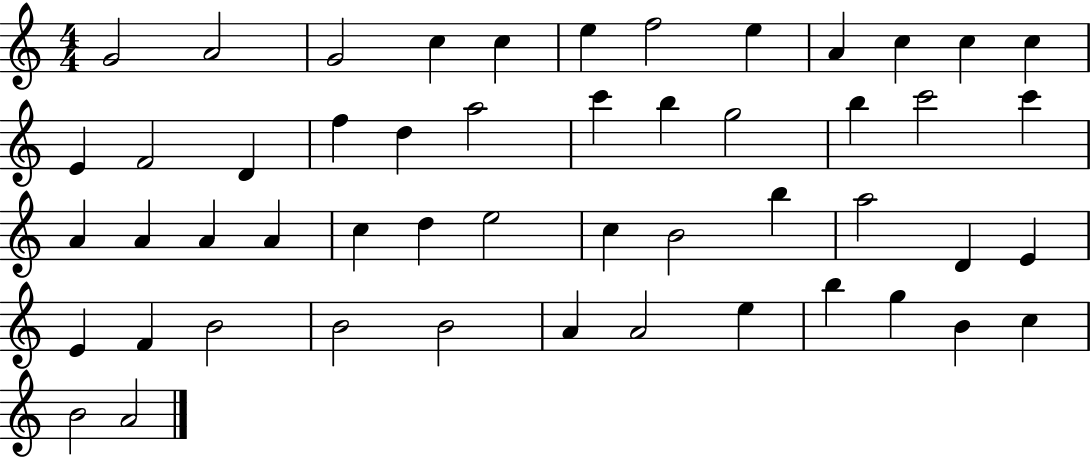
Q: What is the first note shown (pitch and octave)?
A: G4